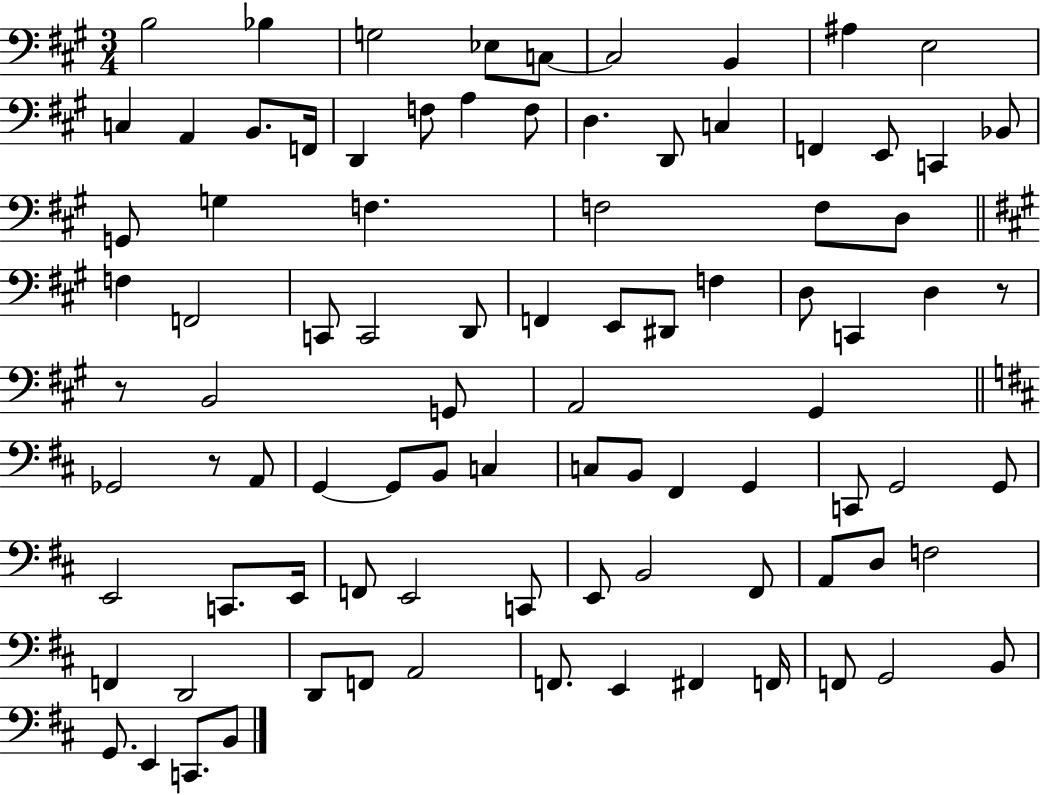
B3/h Bb3/q G3/h Eb3/e C3/e C3/h B2/q A#3/q E3/h C3/q A2/q B2/e. F2/s D2/q F3/e A3/q F3/e D3/q. D2/e C3/q F2/q E2/e C2/q Bb2/e G2/e G3/q F3/q. F3/h F3/e D3/e F3/q F2/h C2/e C2/h D2/e F2/q E2/e D#2/e F3/q D3/e C2/q D3/q R/e R/e B2/h G2/e A2/h G#2/q Gb2/h R/e A2/e G2/q G2/e B2/e C3/q C3/e B2/e F#2/q G2/q C2/e G2/h G2/e E2/h C2/e. E2/s F2/e E2/h C2/e E2/e B2/h F#2/e A2/e D3/e F3/h F2/q D2/h D2/e F2/e A2/h F2/e. E2/q F#2/q F2/s F2/e G2/h B2/e G2/e. E2/q C2/e. B2/e